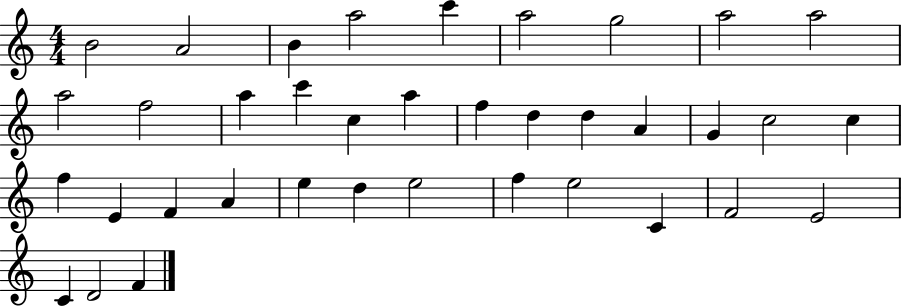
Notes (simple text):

B4/h A4/h B4/q A5/h C6/q A5/h G5/h A5/h A5/h A5/h F5/h A5/q C6/q C5/q A5/q F5/q D5/q D5/q A4/q G4/q C5/h C5/q F5/q E4/q F4/q A4/q E5/q D5/q E5/h F5/q E5/h C4/q F4/h E4/h C4/q D4/h F4/q